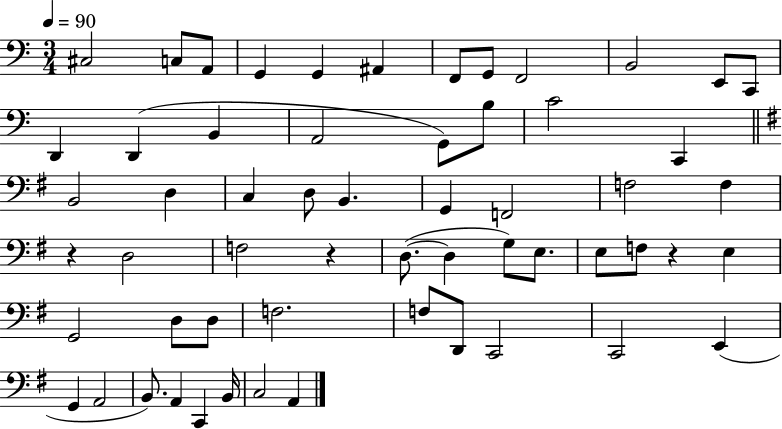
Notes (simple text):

C#3/h C3/e A2/e G2/q G2/q A#2/q F2/e G2/e F2/h B2/h E2/e C2/e D2/q D2/q B2/q A2/h G2/e B3/e C4/h C2/q B2/h D3/q C3/q D3/e B2/q. G2/q F2/h F3/h F3/q R/q D3/h F3/h R/q D3/e. D3/q G3/e E3/e. E3/e F3/e R/q E3/q G2/h D3/e D3/e F3/h. F3/e D2/e C2/h C2/h E2/q G2/q A2/h B2/e. A2/q C2/q B2/s C3/h A2/q